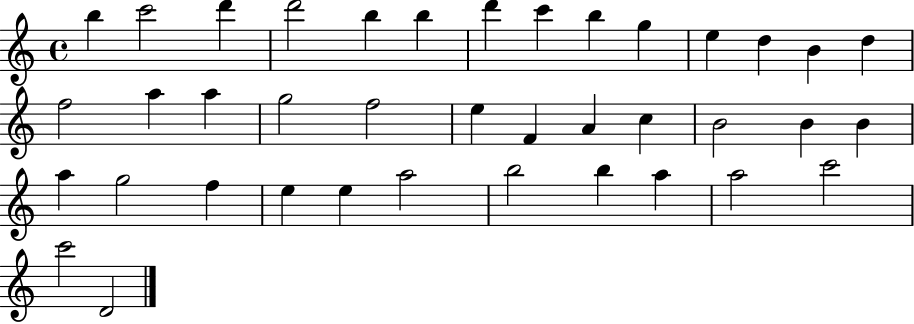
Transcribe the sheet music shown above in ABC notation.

X:1
T:
M:C
L:1/8
K:C
b2 c'4 d'2 | d'4 b2 b2 | d'2 c'2 b2 g2 | e2 d2 B2 d2 |
f4 a2 a2 | g4 f4 | e2 F2 A2 c2 | B4 B2 B2 |
a2 g4 f2 | e2 e2 a4 | b4 b2 a2 | a4 c'4 |
c'4 D4 |]